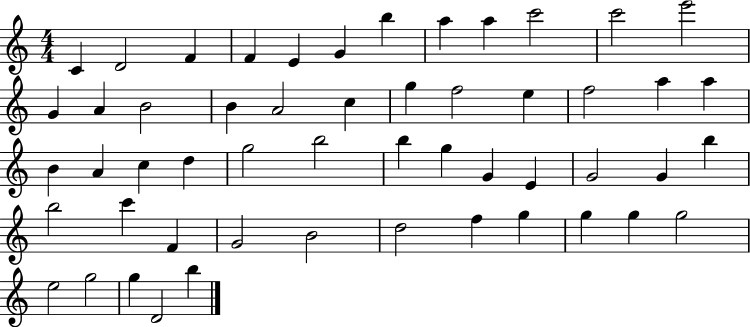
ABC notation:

X:1
T:
M:4/4
L:1/8
K:C
C2 D4 F2 | F2 E2 G2 b2 | a2 a2 c'4 | c'4 e'4 |
G2 A2 B4 | B2 A4 c2 | g2 f4 e2 | f4 a2 a2 |
B2 A2 c2 d2 | g4 b4 | b2 g2 G2 E2 | G4 G2 b2 |
b4 c'2 F2 | G4 B4 | d4 f2 g2 | g2 g2 g4 |
e4 g4 | g2 D4 b2 |]